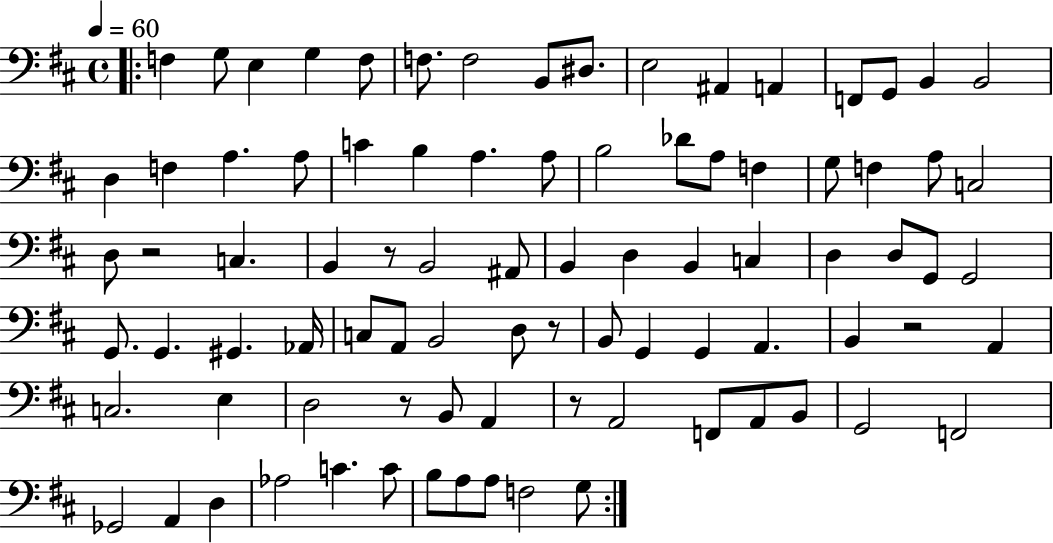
X:1
T:
M:C
L:1/8
Q:1/4=60
K:D clef=bass
|: =F,2 G, E,2 G,2 =F, | =F,3/2 =F,4 B,, ^D,3/2 | E,4 ^A,,2 =A,,2 | =F,, G,, B,,2 B,,4 |
D,2 =F,2 A,3 A, | =C2 B,2 A,3 A, | B,4 _D A, =F,2 | G, =F,2 A, =C,4 |
D, z4 =C,3 | B,,2 z B,,4 ^A,, | B,,2 D,2 B,,2 =C,2 | D,2 D, G,, G,,4 |
G,,3/2 G,,3 ^G,,3 _A,,/2 | =C, A,, B,,4 D, z | B,, G,,2 G,,2 A,,3 | B,,2 z4 A,,2 |
=C,6 E,2 | D,4 z B,, A,,2 | z A,,4 =F,, A,, B,, | G,,4 =F,,4 |
_G,,4 A,,2 D,2 | _A,4 =C3 =C | B, A, A, =F,4 G, :|